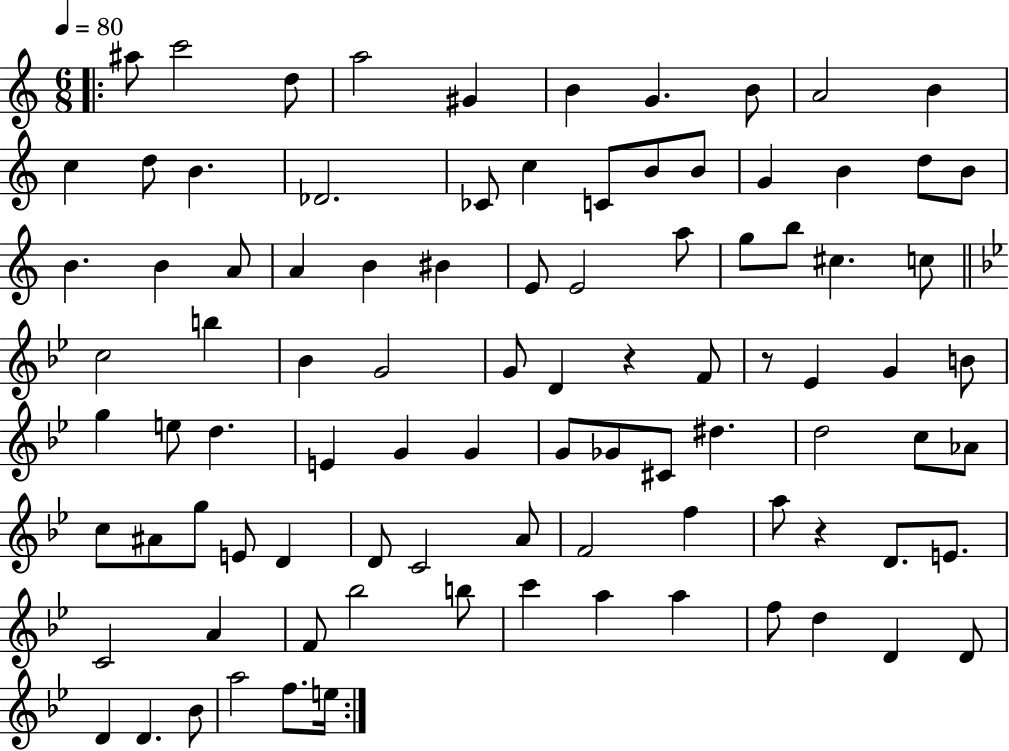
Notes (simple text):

A#5/e C6/h D5/e A5/h G#4/q B4/q G4/q. B4/e A4/h B4/q C5/q D5/e B4/q. Db4/h. Cb4/e C5/q C4/e B4/e B4/e G4/q B4/q D5/e B4/e B4/q. B4/q A4/e A4/q B4/q B#4/q E4/e E4/h A5/e G5/e B5/e C#5/q. C5/e C5/h B5/q Bb4/q G4/h G4/e D4/q R/q F4/e R/e Eb4/q G4/q B4/e G5/q E5/e D5/q. E4/q G4/q G4/q G4/e Gb4/e C#4/e D#5/q. D5/h C5/e Ab4/e C5/e A#4/e G5/e E4/e D4/q D4/e C4/h A4/e F4/h F5/q A5/e R/q D4/e. E4/e. C4/h A4/q F4/e Bb5/h B5/e C6/q A5/q A5/q F5/e D5/q D4/q D4/e D4/q D4/q. Bb4/e A5/h F5/e. E5/s